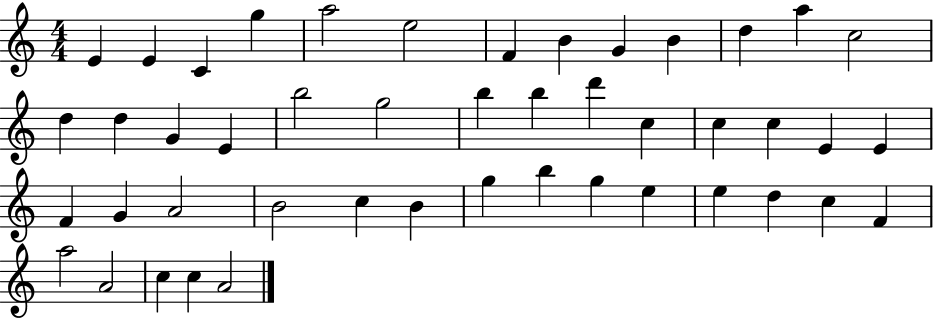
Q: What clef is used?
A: treble